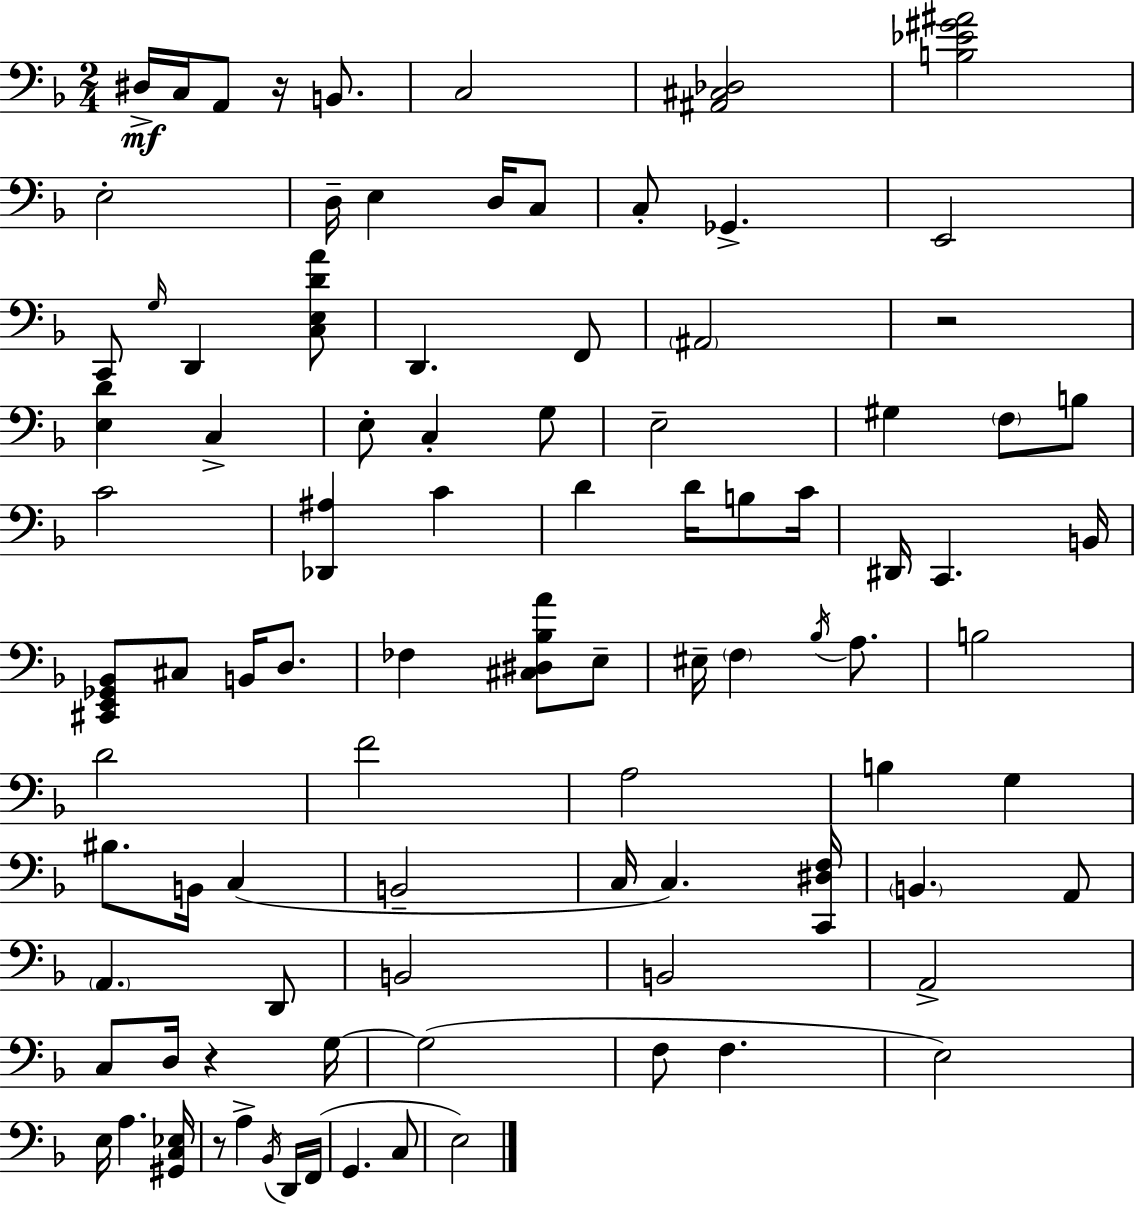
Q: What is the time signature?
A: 2/4